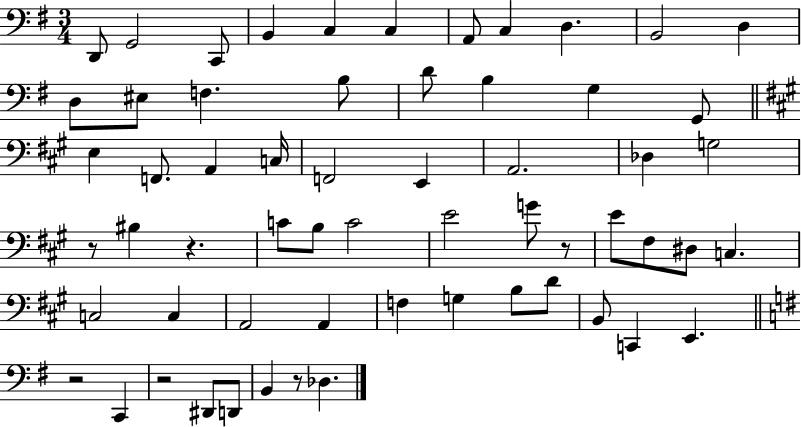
{
  \clef bass
  \numericTimeSignature
  \time 3/4
  \key g \major
  d,8 g,2 c,8 | b,4 c4 c4 | a,8 c4 d4. | b,2 d4 | \break d8 eis8 f4. b8 | d'8 b4 g4 g,8 | \bar "||" \break \key a \major e4 f,8. a,4 c16 | f,2 e,4 | a,2. | des4 g2 | \break r8 bis4 r4. | c'8 b8 c'2 | e'2 g'8 r8 | e'8 fis8 dis8 c4. | \break c2 c4 | a,2 a,4 | f4 g4 b8 d'8 | b,8 c,4 e,4. | \break \bar "||" \break \key e \minor r2 c,4 | r2 dis,8 d,8 | b,4 r8 des4. | \bar "|."
}